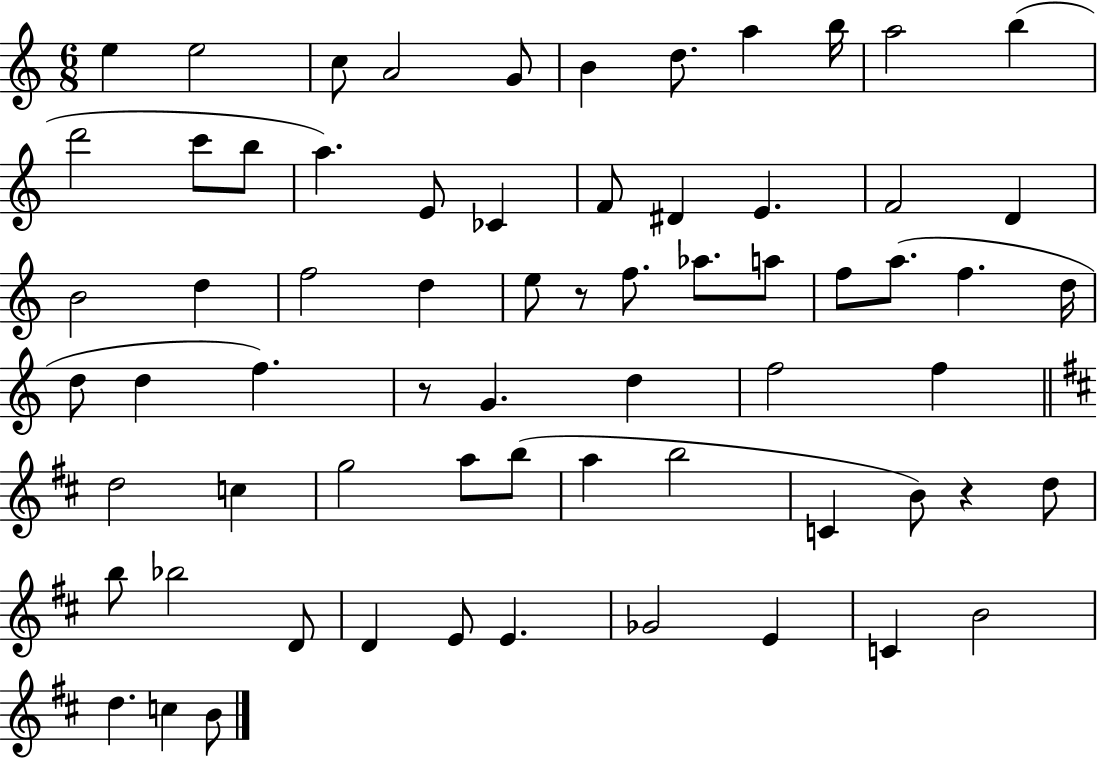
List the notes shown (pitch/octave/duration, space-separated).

E5/q E5/h C5/e A4/h G4/e B4/q D5/e. A5/q B5/s A5/h B5/q D6/h C6/e B5/e A5/q. E4/e Cb4/q F4/e D#4/q E4/q. F4/h D4/q B4/h D5/q F5/h D5/q E5/e R/e F5/e. Ab5/e. A5/e F5/e A5/e. F5/q. D5/s D5/e D5/q F5/q. R/e G4/q. D5/q F5/h F5/q D5/h C5/q G5/h A5/e B5/e A5/q B5/h C4/q B4/e R/q D5/e B5/e Bb5/h D4/e D4/q E4/e E4/q. Gb4/h E4/q C4/q B4/h D5/q. C5/q B4/e